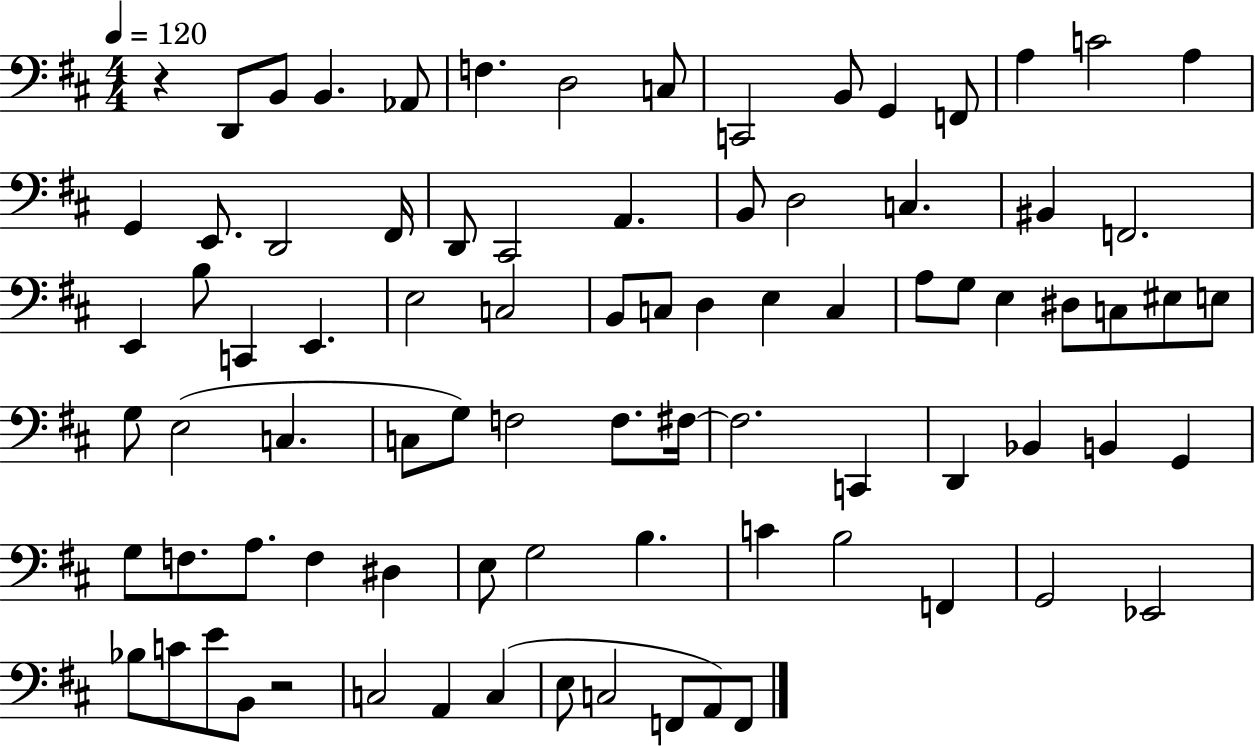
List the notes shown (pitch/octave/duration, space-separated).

R/q D2/e B2/e B2/q. Ab2/e F3/q. D3/h C3/e C2/h B2/e G2/q F2/e A3/q C4/h A3/q G2/q E2/e. D2/h F#2/s D2/e C#2/h A2/q. B2/e D3/h C3/q. B#2/q F2/h. E2/q B3/e C2/q E2/q. E3/h C3/h B2/e C3/e D3/q E3/q C3/q A3/e G3/e E3/q D#3/e C3/e E#3/e E3/e G3/e E3/h C3/q. C3/e G3/e F3/h F3/e. F#3/s F#3/h. C2/q D2/q Bb2/q B2/q G2/q G3/e F3/e. A3/e. F3/q D#3/q E3/e G3/h B3/q. C4/q B3/h F2/q G2/h Eb2/h Bb3/e C4/e E4/e B2/e R/h C3/h A2/q C3/q E3/e C3/h F2/e A2/e F2/e